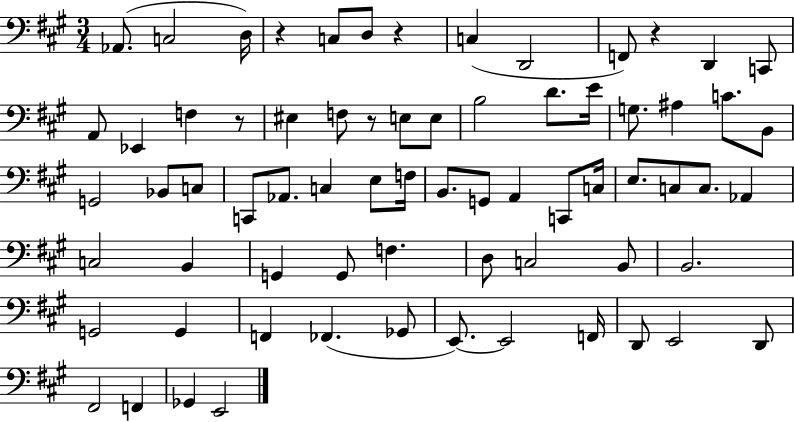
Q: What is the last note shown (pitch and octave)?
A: E2